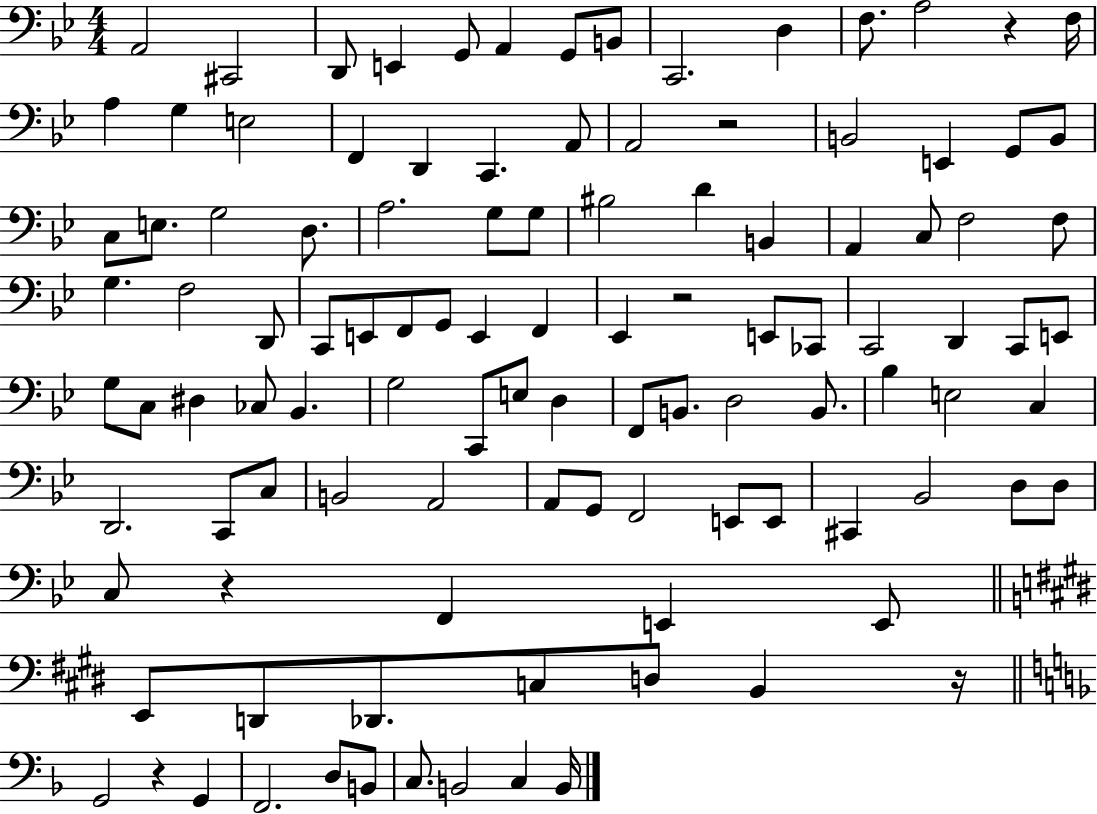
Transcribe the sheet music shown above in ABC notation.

X:1
T:
M:4/4
L:1/8
K:Bb clef=bass
A,,4 ^C,,4 | D,, =E,,2 G,, A,,2 G,, =B,, | C,,6 D,2 | F,3/2 A,4 z2 F,/2 |
A,2 G,2 =E,4 | F,,2 D,,2 C,,3 A,, | A,,4 z4 | =B,,4 =E,,2 G,, =B,, |
C, =E,3/2 G,4 D,3/2 | A,6 G, G, | ^B,4 D2 =B,,2 | A,,2 C, F,4 F, |
G,3 F,4 D,, | C,, =E,, F,, G,, =E,,2 F,,2 | E,,2 z4 =E,, _C,, | C,,4 D,,2 C,, =E,, |
G, C, ^D,2 _C, B,,3 | G,4 C,, =E, D,2 | F,, =B,,3/2 D,4 =B,,3/2 | B,2 =E,4 C,2 |
D,,6 C,, C, | =B,,4 A,,4 | A,, G,, F,,4 =E,, =E,, | ^C,,2 B,,4 D, D, |
C, z2 F,,2 =E,,2 =E,, ||
K:E clef=bass
E,, =D,, _D,,3/2 =C, =D, B,,2 z/2 ||
K:F clef=bass
G,,4 z2 G,,2 | F,,6 D, =B,, | C,3/2 =B,,4 C,2 =B,,/2 |]